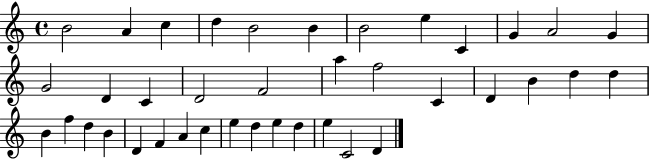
{
  \clef treble
  \time 4/4
  \defaultTimeSignature
  \key c \major
  b'2 a'4 c''4 | d''4 b'2 b'4 | b'2 e''4 c'4 | g'4 a'2 g'4 | \break g'2 d'4 c'4 | d'2 f'2 | a''4 f''2 c'4 | d'4 b'4 d''4 d''4 | \break b'4 f''4 d''4 b'4 | d'4 f'4 a'4 c''4 | e''4 d''4 e''4 d''4 | e''4 c'2 d'4 | \break \bar "|."
}